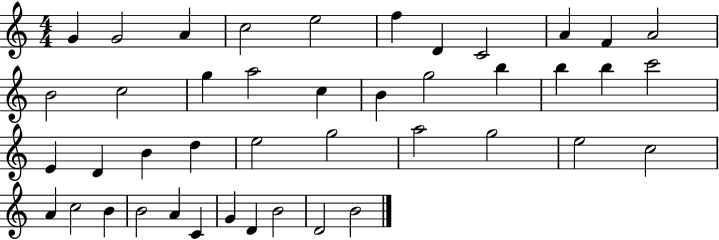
{
  \clef treble
  \numericTimeSignature
  \time 4/4
  \key c \major
  g'4 g'2 a'4 | c''2 e''2 | f''4 d'4 c'2 | a'4 f'4 a'2 | \break b'2 c''2 | g''4 a''2 c''4 | b'4 g''2 b''4 | b''4 b''4 c'''2 | \break e'4 d'4 b'4 d''4 | e''2 g''2 | a''2 g''2 | e''2 c''2 | \break a'4 c''2 b'4 | b'2 a'4 c'4 | g'4 d'4 b'2 | d'2 b'2 | \break \bar "|."
}